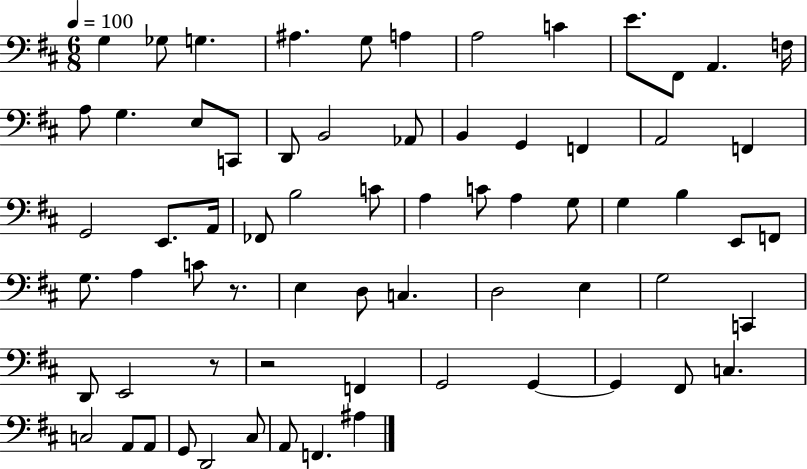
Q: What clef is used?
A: bass